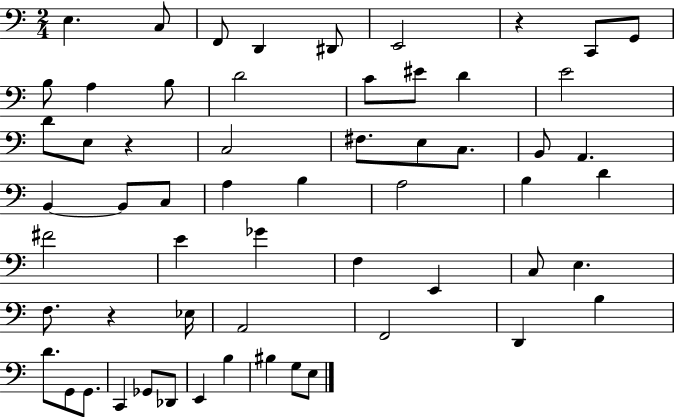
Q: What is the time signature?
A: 2/4